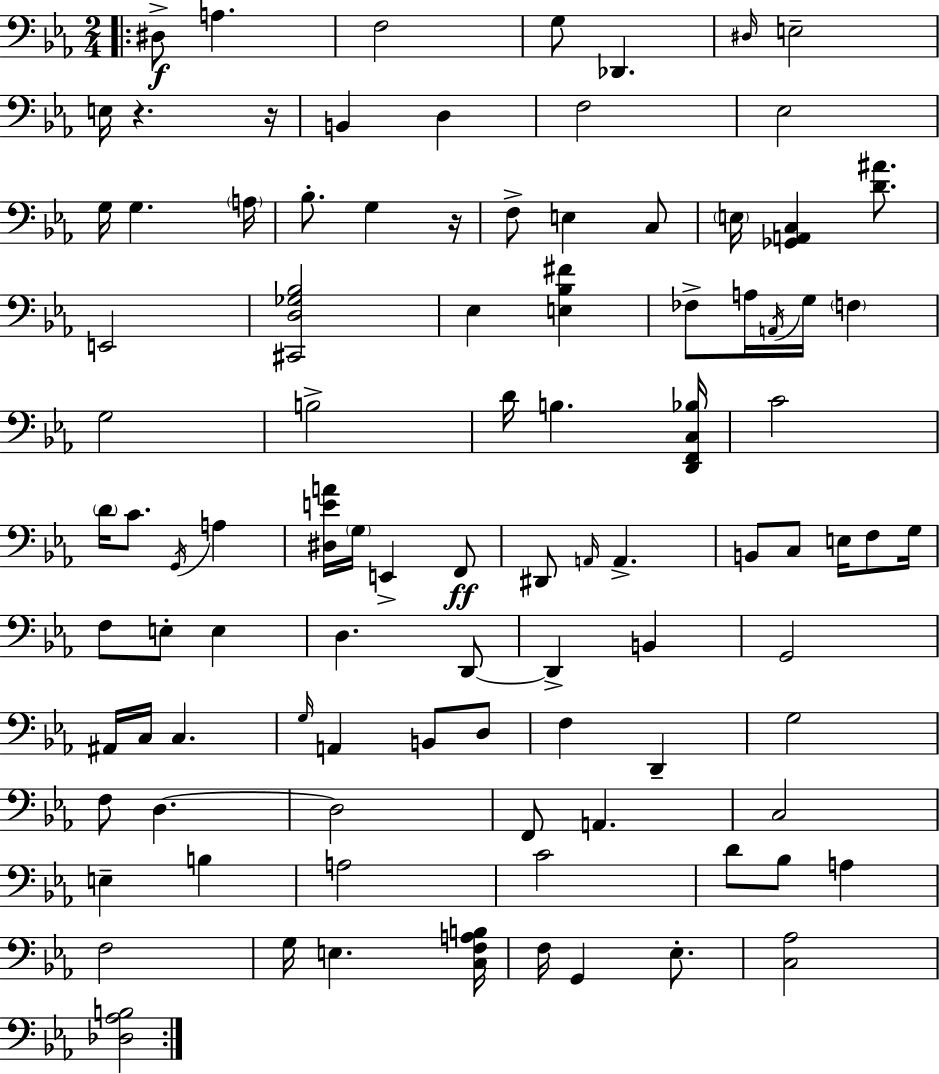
D#3/e A3/q. F3/h G3/e Db2/q. {D#3/s} E3/h E3/s R/q. R/s B2/q D3/q F3/h Eb3/h G3/s G3/q. A3/s Bb3/e. G3/q R/s F3/e E3/q C3/e E3/s [Gb2,A2,C3]/q [D4,A#4]/e. E2/h [C#2,D3,Gb3,Bb3]/h Eb3/q [E3,Bb3,F#4]/q Fb3/e A3/s {A2/s} G3/s F3/q G3/h B3/h D4/s B3/q. [D2,F2,C3,Bb3]/s C4/h D4/s C4/e. {G2/s} A3/q [D#3,E4,A4]/s G3/s E2/q F2/e D#2/e {A2/s} A2/q. B2/e C3/e E3/s F3/e G3/s F3/e E3/e E3/q D3/q. D2/e D2/q B2/q G2/h A#2/s C3/s C3/q. {G3/s} A2/q B2/e D3/e F3/q D2/q G3/h F3/e D3/q. D3/h F2/e A2/q. C3/h E3/q B3/q A3/h C4/h D4/e Bb3/e A3/q F3/h G3/s E3/q. [C3,F3,A3,B3]/s F3/s G2/q Eb3/e. [C3,Ab3]/h [Db3,Ab3,B3]/h